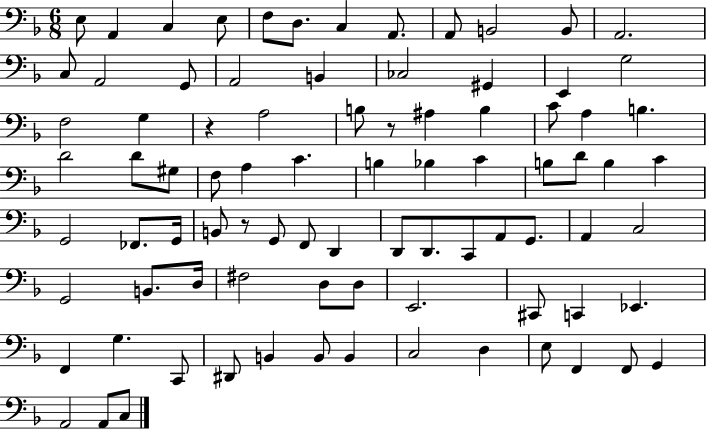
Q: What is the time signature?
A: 6/8